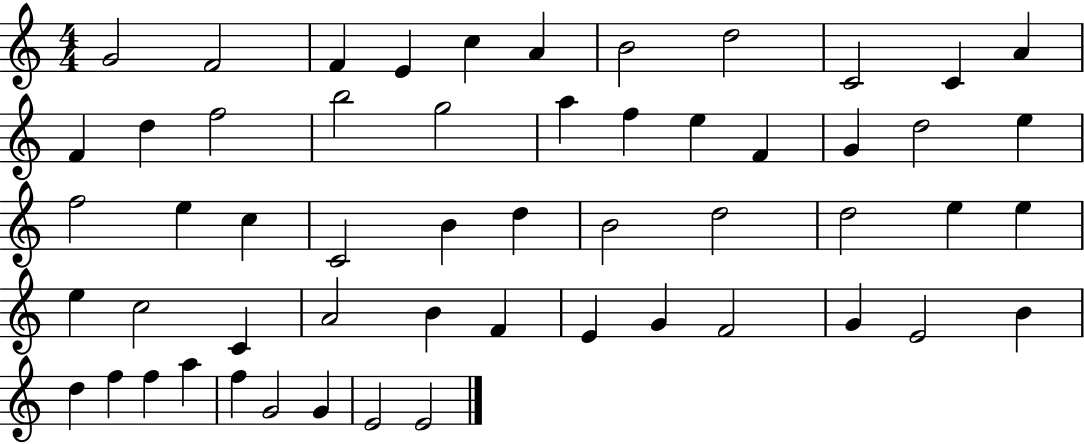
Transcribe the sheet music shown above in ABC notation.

X:1
T:
M:4/4
L:1/8
K:C
G4 F4 | F2 E2 c2 A2 | B4 d4 | C4 C2 A2 |
F2 d2 f4 | b4 g4 | a2 f2 e2 F2 | G2 d4 e2 |
f4 e2 c2 | C4 B2 d2 | B4 d4 | d4 e2 e2 |
e2 c4 C2 | A4 B2 F2 | E2 G2 F4 | G2 E4 B2 |
d2 f2 f2 a2 | f2 G4 G2 | E4 E4 |]